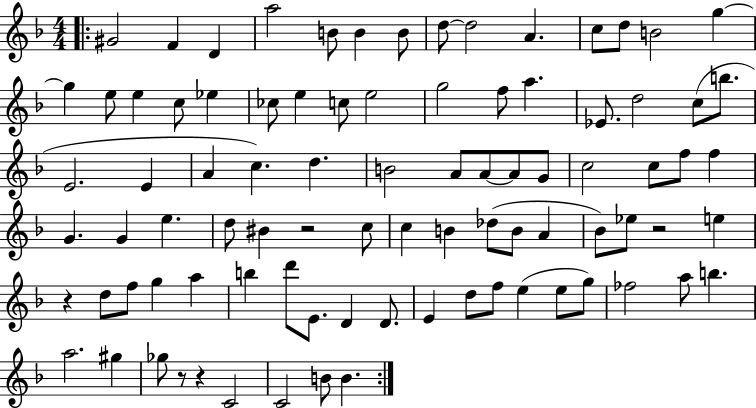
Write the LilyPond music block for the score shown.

{
  \clef treble
  \numericTimeSignature
  \time 4/4
  \key f \major
  \repeat volta 2 { \bar ".|:" gis'2 f'4 d'4 | a''2 b'8 b'4 b'8 | d''8~ d''2 a'4. | c''8 d''8 b'2 g''4~ | \break g''4 e''8 e''4 c''8 ees''4 | ces''8 e''4 c''8 e''2 | g''2 f''8 a''4. | ees'8. d''2 c''8( b''8. | \break e'2. e'4 | a'4 c''4.) d''4. | b'2 a'8 a'8~ a'8 g'8 | c''2 c''8 f''8 f''4 | \break g'4. g'4 e''4. | d''8 bis'4 r2 c''8 | c''4 b'4 des''8( b'8 a'4 | bes'8) ees''8 r2 e''4 | \break r4 d''8 f''8 g''4 a''4 | b''4 d'''8 e'8. d'4 d'8. | e'4 d''8 f''8 e''4( e''8 g''8) | fes''2 a''8 b''4. | \break a''2. gis''4 | ges''8 r8 r4 c'2 | c'2 b'8 b'4. | }
}